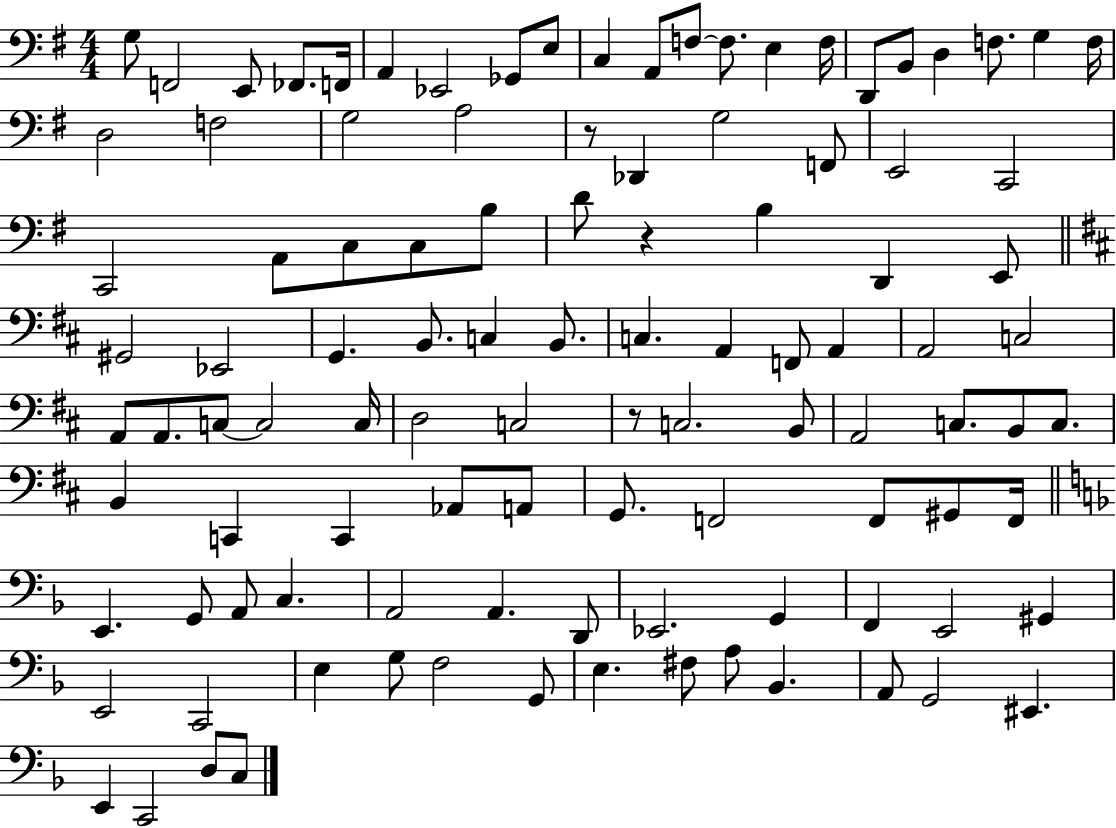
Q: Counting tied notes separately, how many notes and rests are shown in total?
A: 106